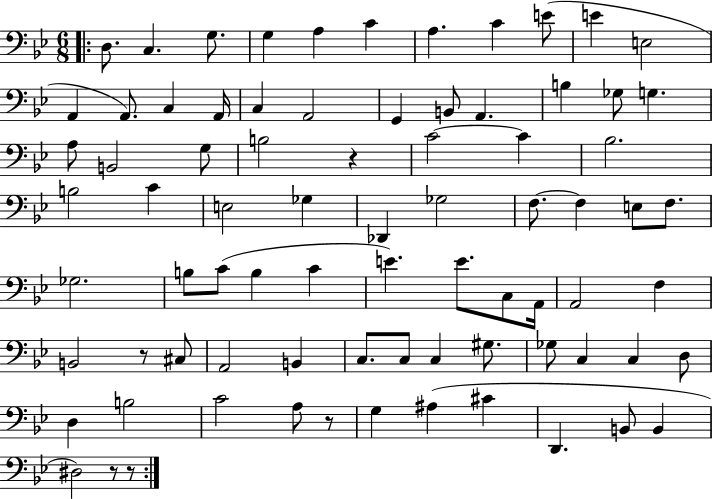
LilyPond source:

{
  \clef bass
  \numericTimeSignature
  \time 6/8
  \key bes \major
  \repeat volta 2 { \bar ".|:" d8. c4. g8. | g4 a4 c'4 | a4. c'4 e'8( | e'4 e2 | \break a,4 a,8.) c4 a,16 | c4 a,2 | g,4 b,8 a,4. | b4 ges8 g4. | \break a8 b,2 g8 | b2 r4 | c'2~ c'4 | bes2. | \break b2 c'4 | e2 ges4 | des,4 ges2 | f8.~ f4 e8 f8. | \break ges2. | b8 c'8( b4 c'4 | e'4.) e'8. c8 a,16 | a,2 f4 | \break b,2 r8 cis8 | a,2 b,4 | c8. c8 c4 gis8. | ges8 c4 c4 d8 | \break d4 b2 | c'2 a8 r8 | g4 ais4( cis'4 | d,4. b,8 b,4 | \break dis2) r8 r8 | }
}